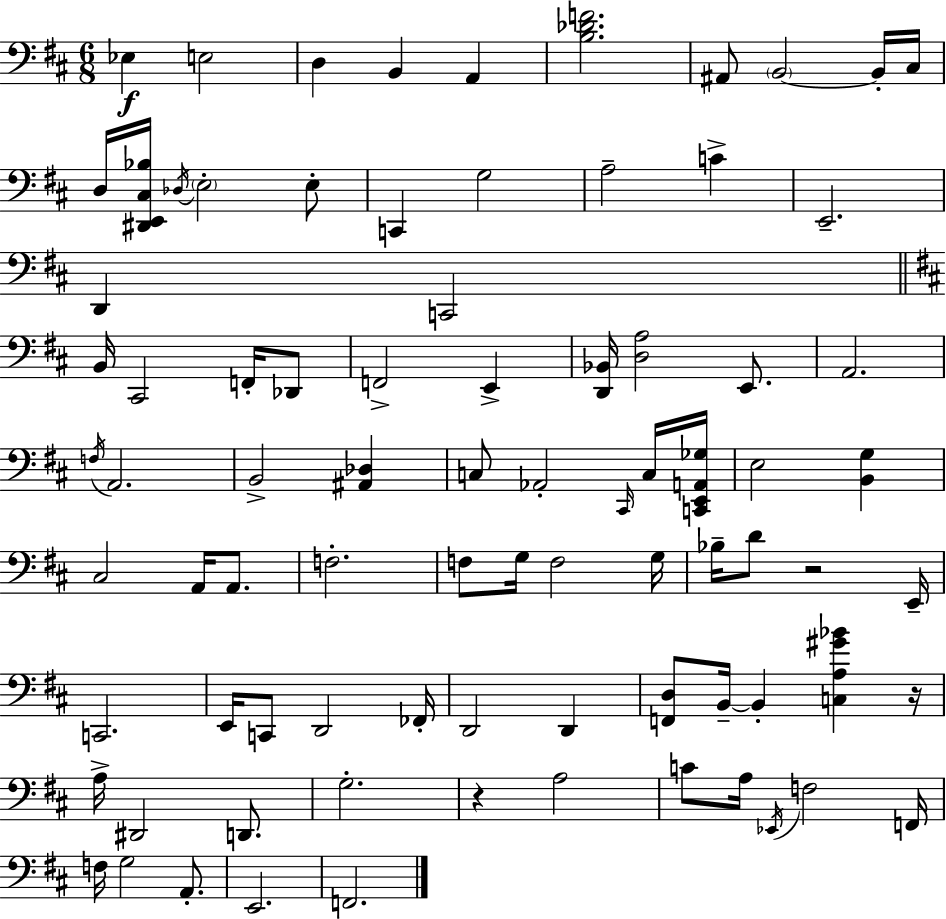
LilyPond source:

{
  \clef bass
  \numericTimeSignature
  \time 6/8
  \key d \major
  ees4\f e2 | d4 b,4 a,4 | <b des' f'>2. | ais,8 \parenthesize b,2~ b,16-. cis16 | \break d16 <dis, e, cis bes>16 \acciaccatura { des16 } \parenthesize e2-. e8-. | c,4 g2 | a2-- c'4-> | e,2.-- | \break d,4 c,2 | \bar "||" \break \key d \major b,16 cis,2 f,16-. des,8 | f,2-> e,4-> | <d, bes,>16 <d a>2 e,8. | a,2. | \break \acciaccatura { f16 } a,2. | b,2-> <ais, des>4 | c8 aes,2-. \grace { cis,16 } c16 <c, e, a, ges>16 | e2 <b, g>4 | \break cis2 a,16 a,8. | f2.-. | f8 g16 f2 g16 | bes16-- d'8 r2 e,16-- | \break c,2. | e,16 c,8 d,2 fes,16-. | d,2 d,4 | <f, d>8 b,16--~ b,4-. <c a gis' bes'>4 r16 | \break a16-> dis,2 d,8. | g2.-. | r4 a2 | c'8 a16 \acciaccatura { ees,16 } f2 f,16 | \break f16 g2 a,8.-. | e,2. | f,2. | \bar "|."
}